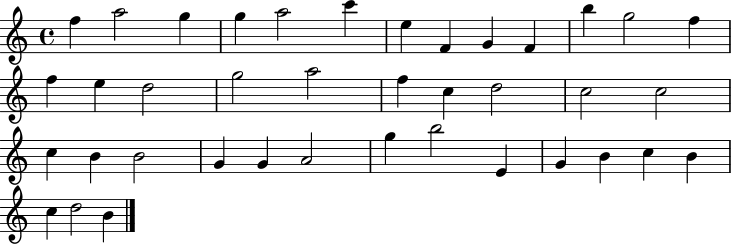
{
  \clef treble
  \time 4/4
  \defaultTimeSignature
  \key c \major
  f''4 a''2 g''4 | g''4 a''2 c'''4 | e''4 f'4 g'4 f'4 | b''4 g''2 f''4 | \break f''4 e''4 d''2 | g''2 a''2 | f''4 c''4 d''2 | c''2 c''2 | \break c''4 b'4 b'2 | g'4 g'4 a'2 | g''4 b''2 e'4 | g'4 b'4 c''4 b'4 | \break c''4 d''2 b'4 | \bar "|."
}